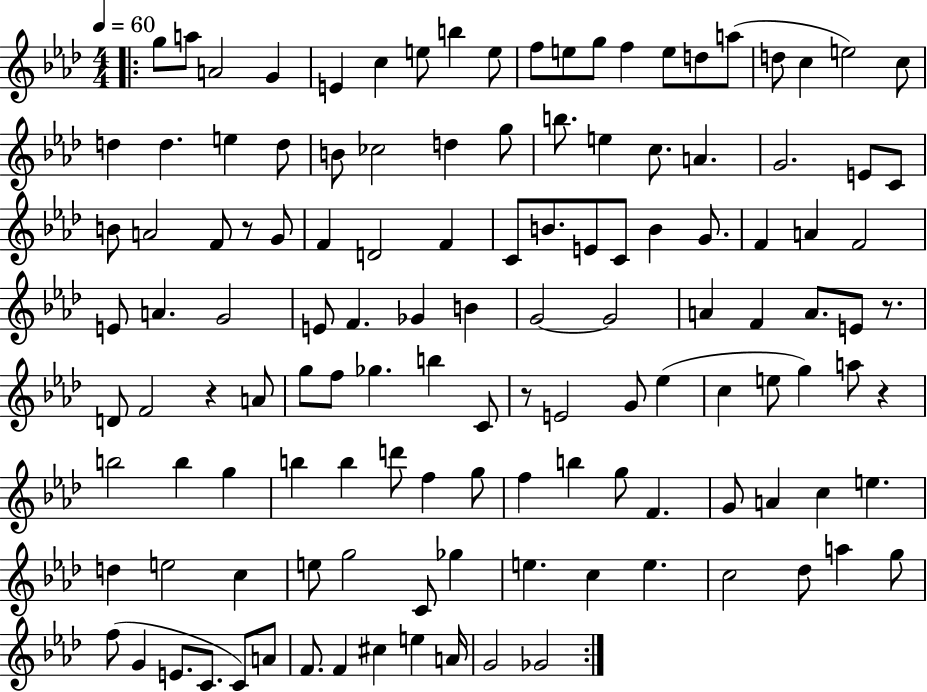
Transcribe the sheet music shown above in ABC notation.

X:1
T:
M:4/4
L:1/8
Q:1/4=60
K:Ab
|: g =a =A4 G2 | =E2 c2 =e =b2 =e | f =e g f2 =e =d (=a | =d c2 =e4) c |
=d2 =d3 =e2 =d | =B _c4 =d2 g | =b3/2 =e2 c3/2 =A3 | G6 =E C |
=B =A4 F z G | F2 =D4 F2 | C =B3/2 =E C =B2 G3/2 | F2 =A2 F4 |
=E =A3 G4 | =E F3 _G2 =B2 | G4- G4 | =A2 F2 =A3/2 =E z3/2 |
=D F4 z2 =A | g f _g3 =b2 C | z =E4 G (_e2 | c2 =e g2) =a z2 |
=b4 =b2 g2 | =b2 =b2 =d' f2 g | f2 =b2 g F3 | G =A2 c2 =e3 |
=d2 =e4 c2 | =e g4 C _g2 | =e3 c2 =e3 | c4 d =a2 g |
(f G2 =E3/2 C3/2 C) =A | F3/2 F2 ^c2 =e2 =A/2 | G4 _G4 :|